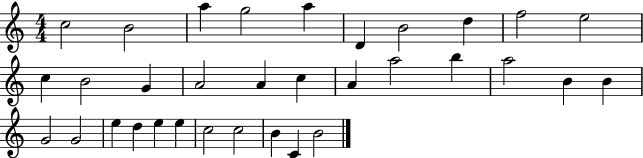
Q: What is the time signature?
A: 4/4